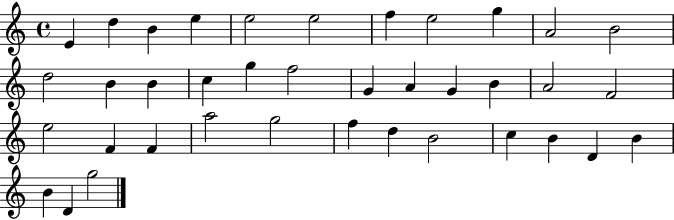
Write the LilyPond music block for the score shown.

{
  \clef treble
  \time 4/4
  \defaultTimeSignature
  \key c \major
  e'4 d''4 b'4 e''4 | e''2 e''2 | f''4 e''2 g''4 | a'2 b'2 | \break d''2 b'4 b'4 | c''4 g''4 f''2 | g'4 a'4 g'4 b'4 | a'2 f'2 | \break e''2 f'4 f'4 | a''2 g''2 | f''4 d''4 b'2 | c''4 b'4 d'4 b'4 | \break b'4 d'4 g''2 | \bar "|."
}